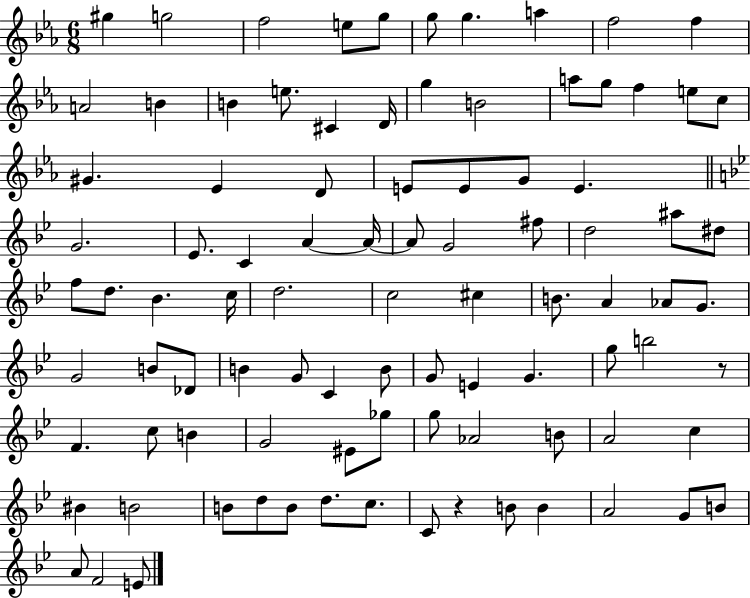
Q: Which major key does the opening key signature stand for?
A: Eb major